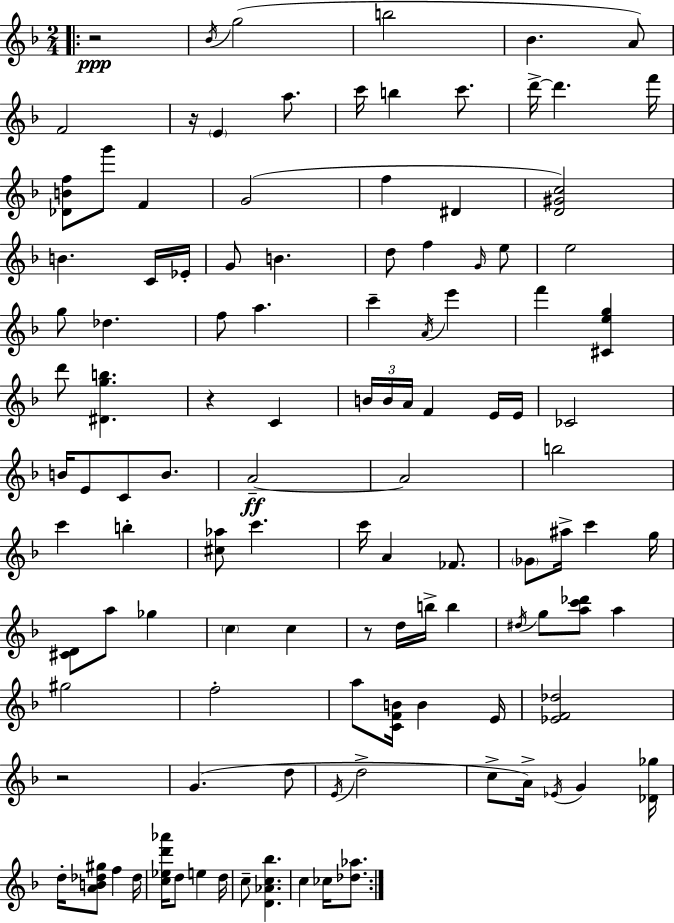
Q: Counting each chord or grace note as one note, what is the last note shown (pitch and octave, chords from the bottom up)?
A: [Db5,Ab5]